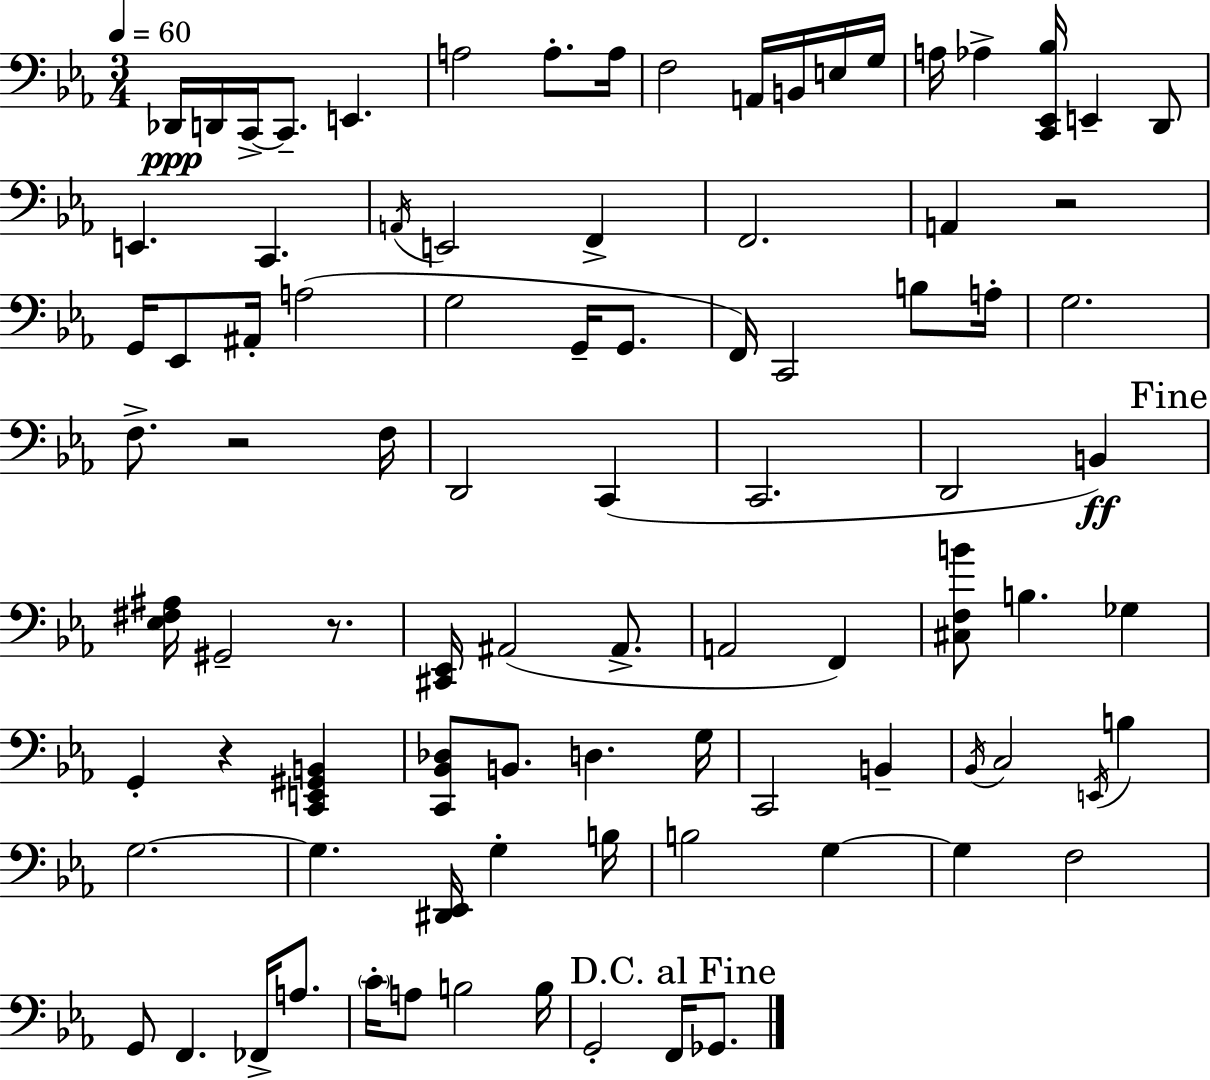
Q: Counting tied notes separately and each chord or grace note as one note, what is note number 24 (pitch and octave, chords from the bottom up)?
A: F2